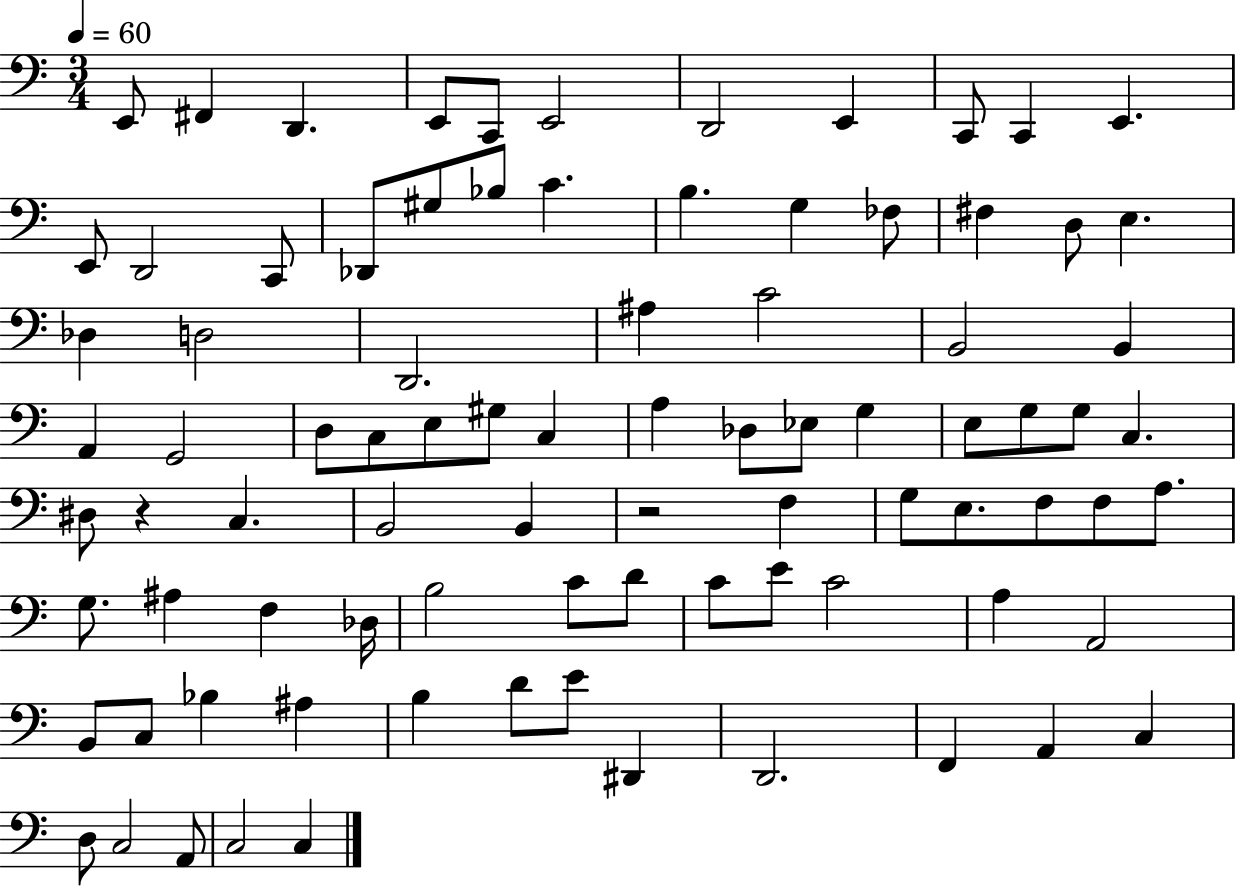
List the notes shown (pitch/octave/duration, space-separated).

E2/e F#2/q D2/q. E2/e C2/e E2/h D2/h E2/q C2/e C2/q E2/q. E2/e D2/h C2/e Db2/e G#3/e Bb3/e C4/q. B3/q. G3/q Fb3/e F#3/q D3/e E3/q. Db3/q D3/h D2/h. A#3/q C4/h B2/h B2/q A2/q G2/h D3/e C3/e E3/e G#3/e C3/q A3/q Db3/e Eb3/e G3/q E3/e G3/e G3/e C3/q. D#3/e R/q C3/q. B2/h B2/q R/h F3/q G3/e E3/e. F3/e F3/e A3/e. G3/e. A#3/q F3/q Db3/s B3/h C4/e D4/e C4/e E4/e C4/h A3/q A2/h B2/e C3/e Bb3/q A#3/q B3/q D4/e E4/e D#2/q D2/h. F2/q A2/q C3/q D3/e C3/h A2/e C3/h C3/q